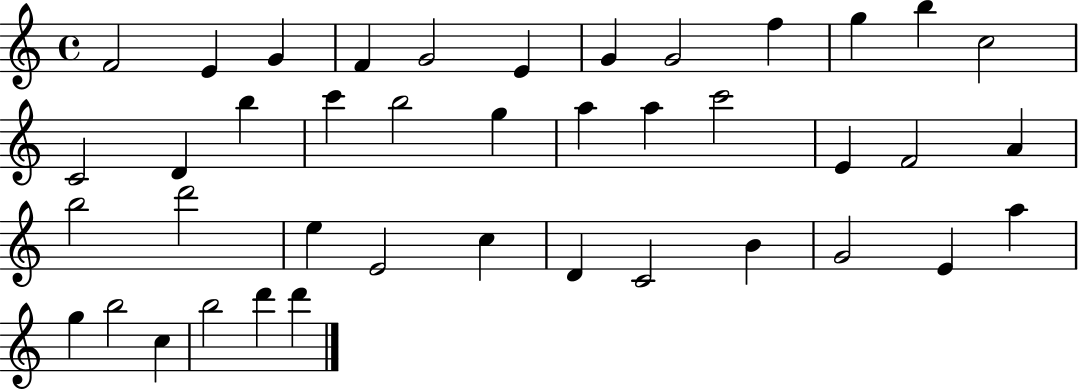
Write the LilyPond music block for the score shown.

{
  \clef treble
  \time 4/4
  \defaultTimeSignature
  \key c \major
  f'2 e'4 g'4 | f'4 g'2 e'4 | g'4 g'2 f''4 | g''4 b''4 c''2 | \break c'2 d'4 b''4 | c'''4 b''2 g''4 | a''4 a''4 c'''2 | e'4 f'2 a'4 | \break b''2 d'''2 | e''4 e'2 c''4 | d'4 c'2 b'4 | g'2 e'4 a''4 | \break g''4 b''2 c''4 | b''2 d'''4 d'''4 | \bar "|."
}